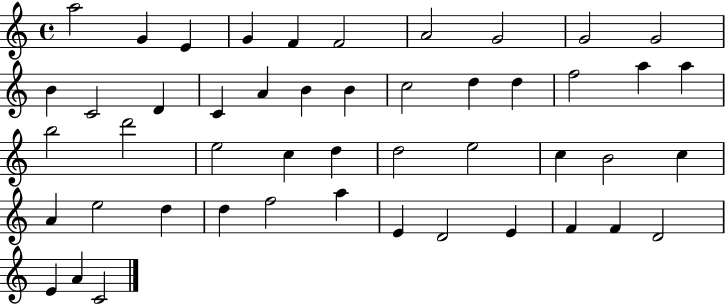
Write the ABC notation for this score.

X:1
T:
M:C
L:1/8
K:C
a4 G2 E2 | G2 F2 F4 | A4 G4 | G4 G4 |
B2 C4 D2 | C2 A2 B2 B2 | c4 d2 d2 | f4 a2 a2 |
b4 d'4 | e4 c2 d2 | d4 e4 | c2 B4 c2 |
A2 e4 d2 | d2 f4 a2 | E2 D4 E2 | F2 F2 D4 |
E2 A2 C4 |]